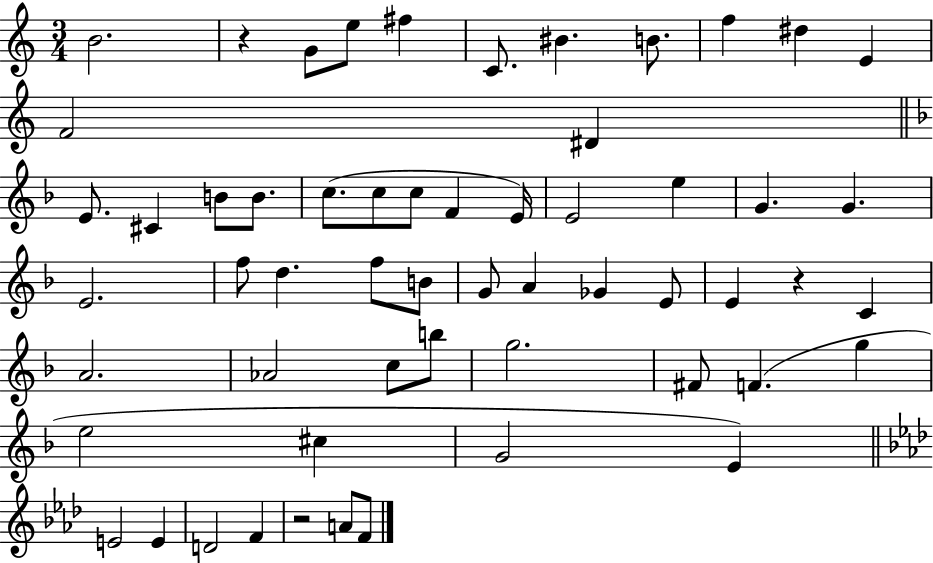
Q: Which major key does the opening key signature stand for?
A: C major